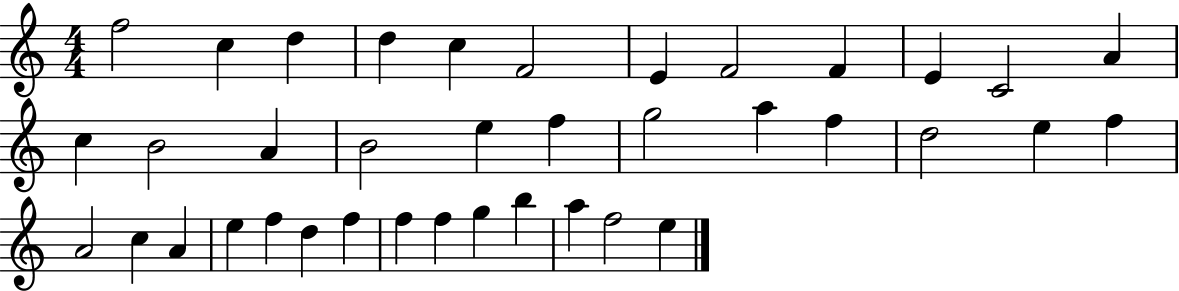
X:1
T:
M:4/4
L:1/8
K:C
f4 c2 d2 | d2 c2 F4 | E2 F4 F2 | E2 C4 A2 |
c2 B4 A2 | B4 e2 f2 | g4 a2 f2 | d4 e2 f2 |
A4 c2 A2 | e2 f2 d2 f2 | f2 f2 g2 b2 | a2 f4 e2 |]